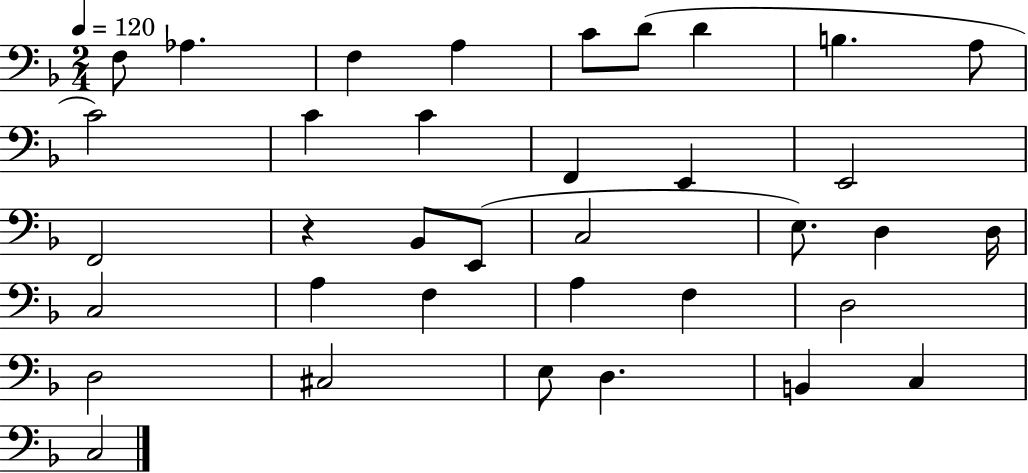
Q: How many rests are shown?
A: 1